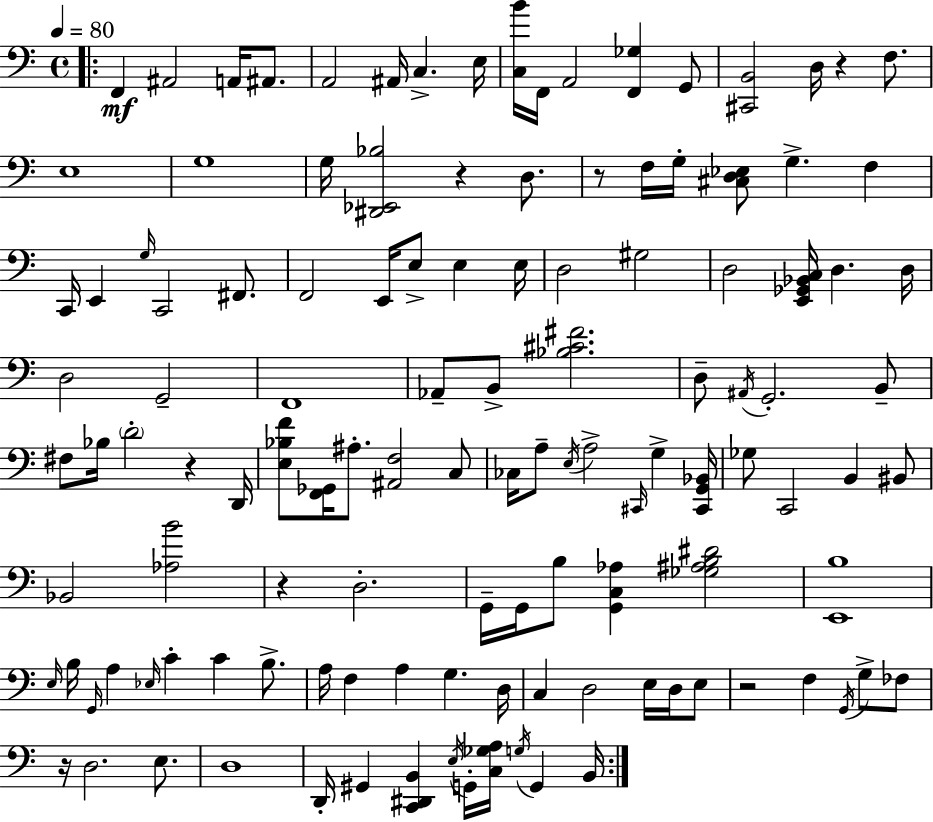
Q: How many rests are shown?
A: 7